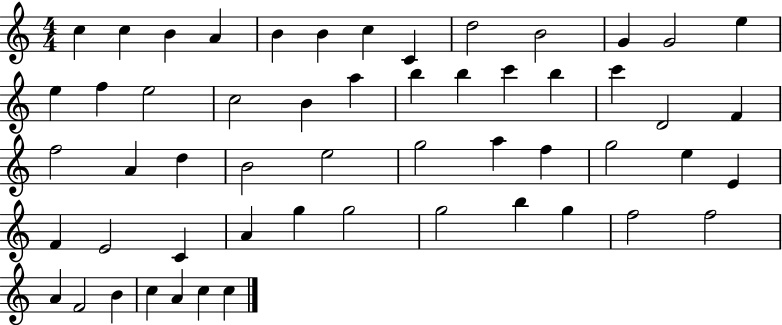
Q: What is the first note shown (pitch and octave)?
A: C5